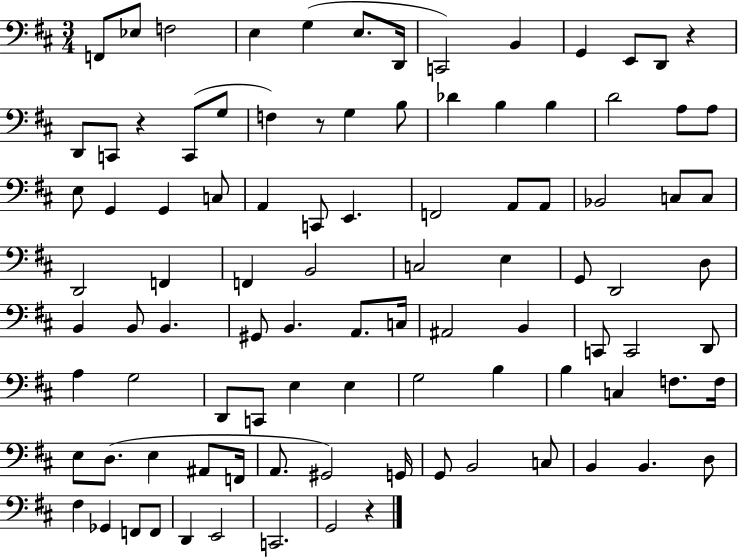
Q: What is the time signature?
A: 3/4